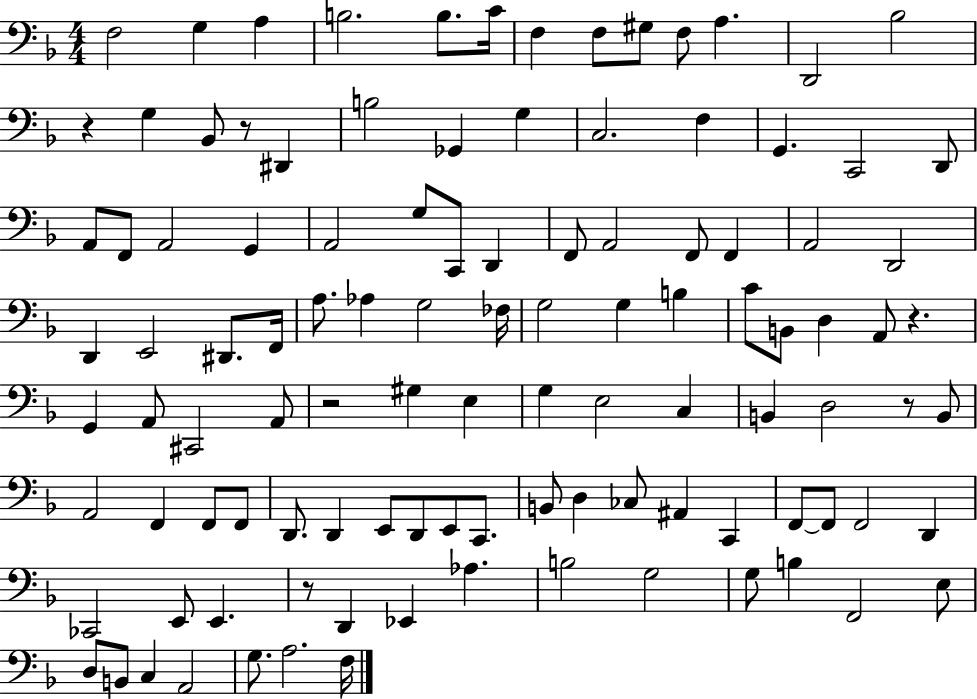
F3/h G3/q A3/q B3/h. B3/e. C4/s F3/q F3/e G#3/e F3/e A3/q. D2/h Bb3/h R/q G3/q Bb2/e R/e D#2/q B3/h Gb2/q G3/q C3/h. F3/q G2/q. C2/h D2/e A2/e F2/e A2/h G2/q A2/h G3/e C2/e D2/q F2/e A2/h F2/e F2/q A2/h D2/h D2/q E2/h D#2/e. F2/s A3/e. Ab3/q G3/h Fb3/s G3/h G3/q B3/q C4/e B2/e D3/q A2/e R/q. G2/q A2/e C#2/h A2/e R/h G#3/q E3/q G3/q E3/h C3/q B2/q D3/h R/e B2/e A2/h F2/q F2/e F2/e D2/e. D2/q E2/e D2/e E2/e C2/e. B2/e D3/q Cb3/e A#2/q C2/q F2/e F2/e F2/h D2/q Cb2/h E2/e E2/q. R/e D2/q Eb2/q Ab3/q. B3/h G3/h G3/e B3/q F2/h E3/e D3/e B2/e C3/q A2/h G3/e. A3/h. F3/s